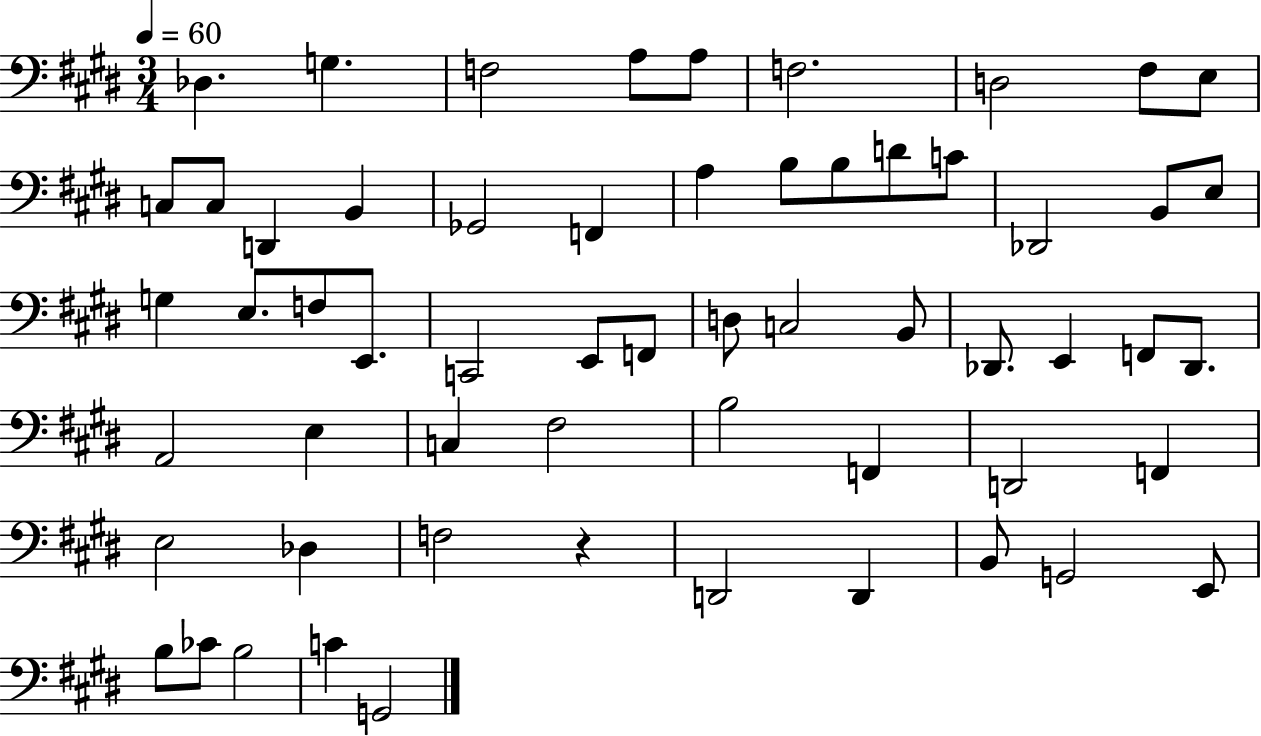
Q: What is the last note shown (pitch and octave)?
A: G2